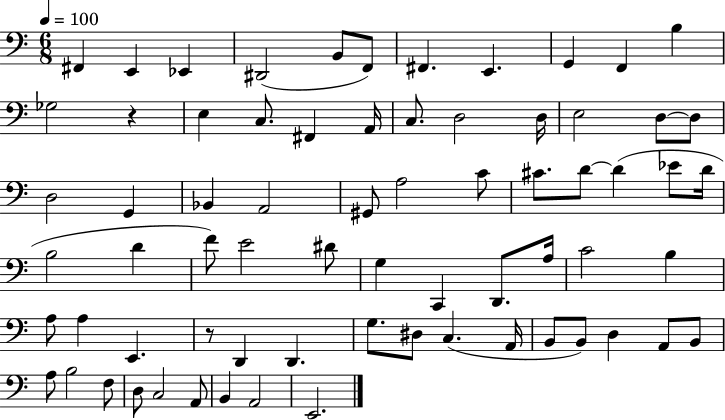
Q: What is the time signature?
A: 6/8